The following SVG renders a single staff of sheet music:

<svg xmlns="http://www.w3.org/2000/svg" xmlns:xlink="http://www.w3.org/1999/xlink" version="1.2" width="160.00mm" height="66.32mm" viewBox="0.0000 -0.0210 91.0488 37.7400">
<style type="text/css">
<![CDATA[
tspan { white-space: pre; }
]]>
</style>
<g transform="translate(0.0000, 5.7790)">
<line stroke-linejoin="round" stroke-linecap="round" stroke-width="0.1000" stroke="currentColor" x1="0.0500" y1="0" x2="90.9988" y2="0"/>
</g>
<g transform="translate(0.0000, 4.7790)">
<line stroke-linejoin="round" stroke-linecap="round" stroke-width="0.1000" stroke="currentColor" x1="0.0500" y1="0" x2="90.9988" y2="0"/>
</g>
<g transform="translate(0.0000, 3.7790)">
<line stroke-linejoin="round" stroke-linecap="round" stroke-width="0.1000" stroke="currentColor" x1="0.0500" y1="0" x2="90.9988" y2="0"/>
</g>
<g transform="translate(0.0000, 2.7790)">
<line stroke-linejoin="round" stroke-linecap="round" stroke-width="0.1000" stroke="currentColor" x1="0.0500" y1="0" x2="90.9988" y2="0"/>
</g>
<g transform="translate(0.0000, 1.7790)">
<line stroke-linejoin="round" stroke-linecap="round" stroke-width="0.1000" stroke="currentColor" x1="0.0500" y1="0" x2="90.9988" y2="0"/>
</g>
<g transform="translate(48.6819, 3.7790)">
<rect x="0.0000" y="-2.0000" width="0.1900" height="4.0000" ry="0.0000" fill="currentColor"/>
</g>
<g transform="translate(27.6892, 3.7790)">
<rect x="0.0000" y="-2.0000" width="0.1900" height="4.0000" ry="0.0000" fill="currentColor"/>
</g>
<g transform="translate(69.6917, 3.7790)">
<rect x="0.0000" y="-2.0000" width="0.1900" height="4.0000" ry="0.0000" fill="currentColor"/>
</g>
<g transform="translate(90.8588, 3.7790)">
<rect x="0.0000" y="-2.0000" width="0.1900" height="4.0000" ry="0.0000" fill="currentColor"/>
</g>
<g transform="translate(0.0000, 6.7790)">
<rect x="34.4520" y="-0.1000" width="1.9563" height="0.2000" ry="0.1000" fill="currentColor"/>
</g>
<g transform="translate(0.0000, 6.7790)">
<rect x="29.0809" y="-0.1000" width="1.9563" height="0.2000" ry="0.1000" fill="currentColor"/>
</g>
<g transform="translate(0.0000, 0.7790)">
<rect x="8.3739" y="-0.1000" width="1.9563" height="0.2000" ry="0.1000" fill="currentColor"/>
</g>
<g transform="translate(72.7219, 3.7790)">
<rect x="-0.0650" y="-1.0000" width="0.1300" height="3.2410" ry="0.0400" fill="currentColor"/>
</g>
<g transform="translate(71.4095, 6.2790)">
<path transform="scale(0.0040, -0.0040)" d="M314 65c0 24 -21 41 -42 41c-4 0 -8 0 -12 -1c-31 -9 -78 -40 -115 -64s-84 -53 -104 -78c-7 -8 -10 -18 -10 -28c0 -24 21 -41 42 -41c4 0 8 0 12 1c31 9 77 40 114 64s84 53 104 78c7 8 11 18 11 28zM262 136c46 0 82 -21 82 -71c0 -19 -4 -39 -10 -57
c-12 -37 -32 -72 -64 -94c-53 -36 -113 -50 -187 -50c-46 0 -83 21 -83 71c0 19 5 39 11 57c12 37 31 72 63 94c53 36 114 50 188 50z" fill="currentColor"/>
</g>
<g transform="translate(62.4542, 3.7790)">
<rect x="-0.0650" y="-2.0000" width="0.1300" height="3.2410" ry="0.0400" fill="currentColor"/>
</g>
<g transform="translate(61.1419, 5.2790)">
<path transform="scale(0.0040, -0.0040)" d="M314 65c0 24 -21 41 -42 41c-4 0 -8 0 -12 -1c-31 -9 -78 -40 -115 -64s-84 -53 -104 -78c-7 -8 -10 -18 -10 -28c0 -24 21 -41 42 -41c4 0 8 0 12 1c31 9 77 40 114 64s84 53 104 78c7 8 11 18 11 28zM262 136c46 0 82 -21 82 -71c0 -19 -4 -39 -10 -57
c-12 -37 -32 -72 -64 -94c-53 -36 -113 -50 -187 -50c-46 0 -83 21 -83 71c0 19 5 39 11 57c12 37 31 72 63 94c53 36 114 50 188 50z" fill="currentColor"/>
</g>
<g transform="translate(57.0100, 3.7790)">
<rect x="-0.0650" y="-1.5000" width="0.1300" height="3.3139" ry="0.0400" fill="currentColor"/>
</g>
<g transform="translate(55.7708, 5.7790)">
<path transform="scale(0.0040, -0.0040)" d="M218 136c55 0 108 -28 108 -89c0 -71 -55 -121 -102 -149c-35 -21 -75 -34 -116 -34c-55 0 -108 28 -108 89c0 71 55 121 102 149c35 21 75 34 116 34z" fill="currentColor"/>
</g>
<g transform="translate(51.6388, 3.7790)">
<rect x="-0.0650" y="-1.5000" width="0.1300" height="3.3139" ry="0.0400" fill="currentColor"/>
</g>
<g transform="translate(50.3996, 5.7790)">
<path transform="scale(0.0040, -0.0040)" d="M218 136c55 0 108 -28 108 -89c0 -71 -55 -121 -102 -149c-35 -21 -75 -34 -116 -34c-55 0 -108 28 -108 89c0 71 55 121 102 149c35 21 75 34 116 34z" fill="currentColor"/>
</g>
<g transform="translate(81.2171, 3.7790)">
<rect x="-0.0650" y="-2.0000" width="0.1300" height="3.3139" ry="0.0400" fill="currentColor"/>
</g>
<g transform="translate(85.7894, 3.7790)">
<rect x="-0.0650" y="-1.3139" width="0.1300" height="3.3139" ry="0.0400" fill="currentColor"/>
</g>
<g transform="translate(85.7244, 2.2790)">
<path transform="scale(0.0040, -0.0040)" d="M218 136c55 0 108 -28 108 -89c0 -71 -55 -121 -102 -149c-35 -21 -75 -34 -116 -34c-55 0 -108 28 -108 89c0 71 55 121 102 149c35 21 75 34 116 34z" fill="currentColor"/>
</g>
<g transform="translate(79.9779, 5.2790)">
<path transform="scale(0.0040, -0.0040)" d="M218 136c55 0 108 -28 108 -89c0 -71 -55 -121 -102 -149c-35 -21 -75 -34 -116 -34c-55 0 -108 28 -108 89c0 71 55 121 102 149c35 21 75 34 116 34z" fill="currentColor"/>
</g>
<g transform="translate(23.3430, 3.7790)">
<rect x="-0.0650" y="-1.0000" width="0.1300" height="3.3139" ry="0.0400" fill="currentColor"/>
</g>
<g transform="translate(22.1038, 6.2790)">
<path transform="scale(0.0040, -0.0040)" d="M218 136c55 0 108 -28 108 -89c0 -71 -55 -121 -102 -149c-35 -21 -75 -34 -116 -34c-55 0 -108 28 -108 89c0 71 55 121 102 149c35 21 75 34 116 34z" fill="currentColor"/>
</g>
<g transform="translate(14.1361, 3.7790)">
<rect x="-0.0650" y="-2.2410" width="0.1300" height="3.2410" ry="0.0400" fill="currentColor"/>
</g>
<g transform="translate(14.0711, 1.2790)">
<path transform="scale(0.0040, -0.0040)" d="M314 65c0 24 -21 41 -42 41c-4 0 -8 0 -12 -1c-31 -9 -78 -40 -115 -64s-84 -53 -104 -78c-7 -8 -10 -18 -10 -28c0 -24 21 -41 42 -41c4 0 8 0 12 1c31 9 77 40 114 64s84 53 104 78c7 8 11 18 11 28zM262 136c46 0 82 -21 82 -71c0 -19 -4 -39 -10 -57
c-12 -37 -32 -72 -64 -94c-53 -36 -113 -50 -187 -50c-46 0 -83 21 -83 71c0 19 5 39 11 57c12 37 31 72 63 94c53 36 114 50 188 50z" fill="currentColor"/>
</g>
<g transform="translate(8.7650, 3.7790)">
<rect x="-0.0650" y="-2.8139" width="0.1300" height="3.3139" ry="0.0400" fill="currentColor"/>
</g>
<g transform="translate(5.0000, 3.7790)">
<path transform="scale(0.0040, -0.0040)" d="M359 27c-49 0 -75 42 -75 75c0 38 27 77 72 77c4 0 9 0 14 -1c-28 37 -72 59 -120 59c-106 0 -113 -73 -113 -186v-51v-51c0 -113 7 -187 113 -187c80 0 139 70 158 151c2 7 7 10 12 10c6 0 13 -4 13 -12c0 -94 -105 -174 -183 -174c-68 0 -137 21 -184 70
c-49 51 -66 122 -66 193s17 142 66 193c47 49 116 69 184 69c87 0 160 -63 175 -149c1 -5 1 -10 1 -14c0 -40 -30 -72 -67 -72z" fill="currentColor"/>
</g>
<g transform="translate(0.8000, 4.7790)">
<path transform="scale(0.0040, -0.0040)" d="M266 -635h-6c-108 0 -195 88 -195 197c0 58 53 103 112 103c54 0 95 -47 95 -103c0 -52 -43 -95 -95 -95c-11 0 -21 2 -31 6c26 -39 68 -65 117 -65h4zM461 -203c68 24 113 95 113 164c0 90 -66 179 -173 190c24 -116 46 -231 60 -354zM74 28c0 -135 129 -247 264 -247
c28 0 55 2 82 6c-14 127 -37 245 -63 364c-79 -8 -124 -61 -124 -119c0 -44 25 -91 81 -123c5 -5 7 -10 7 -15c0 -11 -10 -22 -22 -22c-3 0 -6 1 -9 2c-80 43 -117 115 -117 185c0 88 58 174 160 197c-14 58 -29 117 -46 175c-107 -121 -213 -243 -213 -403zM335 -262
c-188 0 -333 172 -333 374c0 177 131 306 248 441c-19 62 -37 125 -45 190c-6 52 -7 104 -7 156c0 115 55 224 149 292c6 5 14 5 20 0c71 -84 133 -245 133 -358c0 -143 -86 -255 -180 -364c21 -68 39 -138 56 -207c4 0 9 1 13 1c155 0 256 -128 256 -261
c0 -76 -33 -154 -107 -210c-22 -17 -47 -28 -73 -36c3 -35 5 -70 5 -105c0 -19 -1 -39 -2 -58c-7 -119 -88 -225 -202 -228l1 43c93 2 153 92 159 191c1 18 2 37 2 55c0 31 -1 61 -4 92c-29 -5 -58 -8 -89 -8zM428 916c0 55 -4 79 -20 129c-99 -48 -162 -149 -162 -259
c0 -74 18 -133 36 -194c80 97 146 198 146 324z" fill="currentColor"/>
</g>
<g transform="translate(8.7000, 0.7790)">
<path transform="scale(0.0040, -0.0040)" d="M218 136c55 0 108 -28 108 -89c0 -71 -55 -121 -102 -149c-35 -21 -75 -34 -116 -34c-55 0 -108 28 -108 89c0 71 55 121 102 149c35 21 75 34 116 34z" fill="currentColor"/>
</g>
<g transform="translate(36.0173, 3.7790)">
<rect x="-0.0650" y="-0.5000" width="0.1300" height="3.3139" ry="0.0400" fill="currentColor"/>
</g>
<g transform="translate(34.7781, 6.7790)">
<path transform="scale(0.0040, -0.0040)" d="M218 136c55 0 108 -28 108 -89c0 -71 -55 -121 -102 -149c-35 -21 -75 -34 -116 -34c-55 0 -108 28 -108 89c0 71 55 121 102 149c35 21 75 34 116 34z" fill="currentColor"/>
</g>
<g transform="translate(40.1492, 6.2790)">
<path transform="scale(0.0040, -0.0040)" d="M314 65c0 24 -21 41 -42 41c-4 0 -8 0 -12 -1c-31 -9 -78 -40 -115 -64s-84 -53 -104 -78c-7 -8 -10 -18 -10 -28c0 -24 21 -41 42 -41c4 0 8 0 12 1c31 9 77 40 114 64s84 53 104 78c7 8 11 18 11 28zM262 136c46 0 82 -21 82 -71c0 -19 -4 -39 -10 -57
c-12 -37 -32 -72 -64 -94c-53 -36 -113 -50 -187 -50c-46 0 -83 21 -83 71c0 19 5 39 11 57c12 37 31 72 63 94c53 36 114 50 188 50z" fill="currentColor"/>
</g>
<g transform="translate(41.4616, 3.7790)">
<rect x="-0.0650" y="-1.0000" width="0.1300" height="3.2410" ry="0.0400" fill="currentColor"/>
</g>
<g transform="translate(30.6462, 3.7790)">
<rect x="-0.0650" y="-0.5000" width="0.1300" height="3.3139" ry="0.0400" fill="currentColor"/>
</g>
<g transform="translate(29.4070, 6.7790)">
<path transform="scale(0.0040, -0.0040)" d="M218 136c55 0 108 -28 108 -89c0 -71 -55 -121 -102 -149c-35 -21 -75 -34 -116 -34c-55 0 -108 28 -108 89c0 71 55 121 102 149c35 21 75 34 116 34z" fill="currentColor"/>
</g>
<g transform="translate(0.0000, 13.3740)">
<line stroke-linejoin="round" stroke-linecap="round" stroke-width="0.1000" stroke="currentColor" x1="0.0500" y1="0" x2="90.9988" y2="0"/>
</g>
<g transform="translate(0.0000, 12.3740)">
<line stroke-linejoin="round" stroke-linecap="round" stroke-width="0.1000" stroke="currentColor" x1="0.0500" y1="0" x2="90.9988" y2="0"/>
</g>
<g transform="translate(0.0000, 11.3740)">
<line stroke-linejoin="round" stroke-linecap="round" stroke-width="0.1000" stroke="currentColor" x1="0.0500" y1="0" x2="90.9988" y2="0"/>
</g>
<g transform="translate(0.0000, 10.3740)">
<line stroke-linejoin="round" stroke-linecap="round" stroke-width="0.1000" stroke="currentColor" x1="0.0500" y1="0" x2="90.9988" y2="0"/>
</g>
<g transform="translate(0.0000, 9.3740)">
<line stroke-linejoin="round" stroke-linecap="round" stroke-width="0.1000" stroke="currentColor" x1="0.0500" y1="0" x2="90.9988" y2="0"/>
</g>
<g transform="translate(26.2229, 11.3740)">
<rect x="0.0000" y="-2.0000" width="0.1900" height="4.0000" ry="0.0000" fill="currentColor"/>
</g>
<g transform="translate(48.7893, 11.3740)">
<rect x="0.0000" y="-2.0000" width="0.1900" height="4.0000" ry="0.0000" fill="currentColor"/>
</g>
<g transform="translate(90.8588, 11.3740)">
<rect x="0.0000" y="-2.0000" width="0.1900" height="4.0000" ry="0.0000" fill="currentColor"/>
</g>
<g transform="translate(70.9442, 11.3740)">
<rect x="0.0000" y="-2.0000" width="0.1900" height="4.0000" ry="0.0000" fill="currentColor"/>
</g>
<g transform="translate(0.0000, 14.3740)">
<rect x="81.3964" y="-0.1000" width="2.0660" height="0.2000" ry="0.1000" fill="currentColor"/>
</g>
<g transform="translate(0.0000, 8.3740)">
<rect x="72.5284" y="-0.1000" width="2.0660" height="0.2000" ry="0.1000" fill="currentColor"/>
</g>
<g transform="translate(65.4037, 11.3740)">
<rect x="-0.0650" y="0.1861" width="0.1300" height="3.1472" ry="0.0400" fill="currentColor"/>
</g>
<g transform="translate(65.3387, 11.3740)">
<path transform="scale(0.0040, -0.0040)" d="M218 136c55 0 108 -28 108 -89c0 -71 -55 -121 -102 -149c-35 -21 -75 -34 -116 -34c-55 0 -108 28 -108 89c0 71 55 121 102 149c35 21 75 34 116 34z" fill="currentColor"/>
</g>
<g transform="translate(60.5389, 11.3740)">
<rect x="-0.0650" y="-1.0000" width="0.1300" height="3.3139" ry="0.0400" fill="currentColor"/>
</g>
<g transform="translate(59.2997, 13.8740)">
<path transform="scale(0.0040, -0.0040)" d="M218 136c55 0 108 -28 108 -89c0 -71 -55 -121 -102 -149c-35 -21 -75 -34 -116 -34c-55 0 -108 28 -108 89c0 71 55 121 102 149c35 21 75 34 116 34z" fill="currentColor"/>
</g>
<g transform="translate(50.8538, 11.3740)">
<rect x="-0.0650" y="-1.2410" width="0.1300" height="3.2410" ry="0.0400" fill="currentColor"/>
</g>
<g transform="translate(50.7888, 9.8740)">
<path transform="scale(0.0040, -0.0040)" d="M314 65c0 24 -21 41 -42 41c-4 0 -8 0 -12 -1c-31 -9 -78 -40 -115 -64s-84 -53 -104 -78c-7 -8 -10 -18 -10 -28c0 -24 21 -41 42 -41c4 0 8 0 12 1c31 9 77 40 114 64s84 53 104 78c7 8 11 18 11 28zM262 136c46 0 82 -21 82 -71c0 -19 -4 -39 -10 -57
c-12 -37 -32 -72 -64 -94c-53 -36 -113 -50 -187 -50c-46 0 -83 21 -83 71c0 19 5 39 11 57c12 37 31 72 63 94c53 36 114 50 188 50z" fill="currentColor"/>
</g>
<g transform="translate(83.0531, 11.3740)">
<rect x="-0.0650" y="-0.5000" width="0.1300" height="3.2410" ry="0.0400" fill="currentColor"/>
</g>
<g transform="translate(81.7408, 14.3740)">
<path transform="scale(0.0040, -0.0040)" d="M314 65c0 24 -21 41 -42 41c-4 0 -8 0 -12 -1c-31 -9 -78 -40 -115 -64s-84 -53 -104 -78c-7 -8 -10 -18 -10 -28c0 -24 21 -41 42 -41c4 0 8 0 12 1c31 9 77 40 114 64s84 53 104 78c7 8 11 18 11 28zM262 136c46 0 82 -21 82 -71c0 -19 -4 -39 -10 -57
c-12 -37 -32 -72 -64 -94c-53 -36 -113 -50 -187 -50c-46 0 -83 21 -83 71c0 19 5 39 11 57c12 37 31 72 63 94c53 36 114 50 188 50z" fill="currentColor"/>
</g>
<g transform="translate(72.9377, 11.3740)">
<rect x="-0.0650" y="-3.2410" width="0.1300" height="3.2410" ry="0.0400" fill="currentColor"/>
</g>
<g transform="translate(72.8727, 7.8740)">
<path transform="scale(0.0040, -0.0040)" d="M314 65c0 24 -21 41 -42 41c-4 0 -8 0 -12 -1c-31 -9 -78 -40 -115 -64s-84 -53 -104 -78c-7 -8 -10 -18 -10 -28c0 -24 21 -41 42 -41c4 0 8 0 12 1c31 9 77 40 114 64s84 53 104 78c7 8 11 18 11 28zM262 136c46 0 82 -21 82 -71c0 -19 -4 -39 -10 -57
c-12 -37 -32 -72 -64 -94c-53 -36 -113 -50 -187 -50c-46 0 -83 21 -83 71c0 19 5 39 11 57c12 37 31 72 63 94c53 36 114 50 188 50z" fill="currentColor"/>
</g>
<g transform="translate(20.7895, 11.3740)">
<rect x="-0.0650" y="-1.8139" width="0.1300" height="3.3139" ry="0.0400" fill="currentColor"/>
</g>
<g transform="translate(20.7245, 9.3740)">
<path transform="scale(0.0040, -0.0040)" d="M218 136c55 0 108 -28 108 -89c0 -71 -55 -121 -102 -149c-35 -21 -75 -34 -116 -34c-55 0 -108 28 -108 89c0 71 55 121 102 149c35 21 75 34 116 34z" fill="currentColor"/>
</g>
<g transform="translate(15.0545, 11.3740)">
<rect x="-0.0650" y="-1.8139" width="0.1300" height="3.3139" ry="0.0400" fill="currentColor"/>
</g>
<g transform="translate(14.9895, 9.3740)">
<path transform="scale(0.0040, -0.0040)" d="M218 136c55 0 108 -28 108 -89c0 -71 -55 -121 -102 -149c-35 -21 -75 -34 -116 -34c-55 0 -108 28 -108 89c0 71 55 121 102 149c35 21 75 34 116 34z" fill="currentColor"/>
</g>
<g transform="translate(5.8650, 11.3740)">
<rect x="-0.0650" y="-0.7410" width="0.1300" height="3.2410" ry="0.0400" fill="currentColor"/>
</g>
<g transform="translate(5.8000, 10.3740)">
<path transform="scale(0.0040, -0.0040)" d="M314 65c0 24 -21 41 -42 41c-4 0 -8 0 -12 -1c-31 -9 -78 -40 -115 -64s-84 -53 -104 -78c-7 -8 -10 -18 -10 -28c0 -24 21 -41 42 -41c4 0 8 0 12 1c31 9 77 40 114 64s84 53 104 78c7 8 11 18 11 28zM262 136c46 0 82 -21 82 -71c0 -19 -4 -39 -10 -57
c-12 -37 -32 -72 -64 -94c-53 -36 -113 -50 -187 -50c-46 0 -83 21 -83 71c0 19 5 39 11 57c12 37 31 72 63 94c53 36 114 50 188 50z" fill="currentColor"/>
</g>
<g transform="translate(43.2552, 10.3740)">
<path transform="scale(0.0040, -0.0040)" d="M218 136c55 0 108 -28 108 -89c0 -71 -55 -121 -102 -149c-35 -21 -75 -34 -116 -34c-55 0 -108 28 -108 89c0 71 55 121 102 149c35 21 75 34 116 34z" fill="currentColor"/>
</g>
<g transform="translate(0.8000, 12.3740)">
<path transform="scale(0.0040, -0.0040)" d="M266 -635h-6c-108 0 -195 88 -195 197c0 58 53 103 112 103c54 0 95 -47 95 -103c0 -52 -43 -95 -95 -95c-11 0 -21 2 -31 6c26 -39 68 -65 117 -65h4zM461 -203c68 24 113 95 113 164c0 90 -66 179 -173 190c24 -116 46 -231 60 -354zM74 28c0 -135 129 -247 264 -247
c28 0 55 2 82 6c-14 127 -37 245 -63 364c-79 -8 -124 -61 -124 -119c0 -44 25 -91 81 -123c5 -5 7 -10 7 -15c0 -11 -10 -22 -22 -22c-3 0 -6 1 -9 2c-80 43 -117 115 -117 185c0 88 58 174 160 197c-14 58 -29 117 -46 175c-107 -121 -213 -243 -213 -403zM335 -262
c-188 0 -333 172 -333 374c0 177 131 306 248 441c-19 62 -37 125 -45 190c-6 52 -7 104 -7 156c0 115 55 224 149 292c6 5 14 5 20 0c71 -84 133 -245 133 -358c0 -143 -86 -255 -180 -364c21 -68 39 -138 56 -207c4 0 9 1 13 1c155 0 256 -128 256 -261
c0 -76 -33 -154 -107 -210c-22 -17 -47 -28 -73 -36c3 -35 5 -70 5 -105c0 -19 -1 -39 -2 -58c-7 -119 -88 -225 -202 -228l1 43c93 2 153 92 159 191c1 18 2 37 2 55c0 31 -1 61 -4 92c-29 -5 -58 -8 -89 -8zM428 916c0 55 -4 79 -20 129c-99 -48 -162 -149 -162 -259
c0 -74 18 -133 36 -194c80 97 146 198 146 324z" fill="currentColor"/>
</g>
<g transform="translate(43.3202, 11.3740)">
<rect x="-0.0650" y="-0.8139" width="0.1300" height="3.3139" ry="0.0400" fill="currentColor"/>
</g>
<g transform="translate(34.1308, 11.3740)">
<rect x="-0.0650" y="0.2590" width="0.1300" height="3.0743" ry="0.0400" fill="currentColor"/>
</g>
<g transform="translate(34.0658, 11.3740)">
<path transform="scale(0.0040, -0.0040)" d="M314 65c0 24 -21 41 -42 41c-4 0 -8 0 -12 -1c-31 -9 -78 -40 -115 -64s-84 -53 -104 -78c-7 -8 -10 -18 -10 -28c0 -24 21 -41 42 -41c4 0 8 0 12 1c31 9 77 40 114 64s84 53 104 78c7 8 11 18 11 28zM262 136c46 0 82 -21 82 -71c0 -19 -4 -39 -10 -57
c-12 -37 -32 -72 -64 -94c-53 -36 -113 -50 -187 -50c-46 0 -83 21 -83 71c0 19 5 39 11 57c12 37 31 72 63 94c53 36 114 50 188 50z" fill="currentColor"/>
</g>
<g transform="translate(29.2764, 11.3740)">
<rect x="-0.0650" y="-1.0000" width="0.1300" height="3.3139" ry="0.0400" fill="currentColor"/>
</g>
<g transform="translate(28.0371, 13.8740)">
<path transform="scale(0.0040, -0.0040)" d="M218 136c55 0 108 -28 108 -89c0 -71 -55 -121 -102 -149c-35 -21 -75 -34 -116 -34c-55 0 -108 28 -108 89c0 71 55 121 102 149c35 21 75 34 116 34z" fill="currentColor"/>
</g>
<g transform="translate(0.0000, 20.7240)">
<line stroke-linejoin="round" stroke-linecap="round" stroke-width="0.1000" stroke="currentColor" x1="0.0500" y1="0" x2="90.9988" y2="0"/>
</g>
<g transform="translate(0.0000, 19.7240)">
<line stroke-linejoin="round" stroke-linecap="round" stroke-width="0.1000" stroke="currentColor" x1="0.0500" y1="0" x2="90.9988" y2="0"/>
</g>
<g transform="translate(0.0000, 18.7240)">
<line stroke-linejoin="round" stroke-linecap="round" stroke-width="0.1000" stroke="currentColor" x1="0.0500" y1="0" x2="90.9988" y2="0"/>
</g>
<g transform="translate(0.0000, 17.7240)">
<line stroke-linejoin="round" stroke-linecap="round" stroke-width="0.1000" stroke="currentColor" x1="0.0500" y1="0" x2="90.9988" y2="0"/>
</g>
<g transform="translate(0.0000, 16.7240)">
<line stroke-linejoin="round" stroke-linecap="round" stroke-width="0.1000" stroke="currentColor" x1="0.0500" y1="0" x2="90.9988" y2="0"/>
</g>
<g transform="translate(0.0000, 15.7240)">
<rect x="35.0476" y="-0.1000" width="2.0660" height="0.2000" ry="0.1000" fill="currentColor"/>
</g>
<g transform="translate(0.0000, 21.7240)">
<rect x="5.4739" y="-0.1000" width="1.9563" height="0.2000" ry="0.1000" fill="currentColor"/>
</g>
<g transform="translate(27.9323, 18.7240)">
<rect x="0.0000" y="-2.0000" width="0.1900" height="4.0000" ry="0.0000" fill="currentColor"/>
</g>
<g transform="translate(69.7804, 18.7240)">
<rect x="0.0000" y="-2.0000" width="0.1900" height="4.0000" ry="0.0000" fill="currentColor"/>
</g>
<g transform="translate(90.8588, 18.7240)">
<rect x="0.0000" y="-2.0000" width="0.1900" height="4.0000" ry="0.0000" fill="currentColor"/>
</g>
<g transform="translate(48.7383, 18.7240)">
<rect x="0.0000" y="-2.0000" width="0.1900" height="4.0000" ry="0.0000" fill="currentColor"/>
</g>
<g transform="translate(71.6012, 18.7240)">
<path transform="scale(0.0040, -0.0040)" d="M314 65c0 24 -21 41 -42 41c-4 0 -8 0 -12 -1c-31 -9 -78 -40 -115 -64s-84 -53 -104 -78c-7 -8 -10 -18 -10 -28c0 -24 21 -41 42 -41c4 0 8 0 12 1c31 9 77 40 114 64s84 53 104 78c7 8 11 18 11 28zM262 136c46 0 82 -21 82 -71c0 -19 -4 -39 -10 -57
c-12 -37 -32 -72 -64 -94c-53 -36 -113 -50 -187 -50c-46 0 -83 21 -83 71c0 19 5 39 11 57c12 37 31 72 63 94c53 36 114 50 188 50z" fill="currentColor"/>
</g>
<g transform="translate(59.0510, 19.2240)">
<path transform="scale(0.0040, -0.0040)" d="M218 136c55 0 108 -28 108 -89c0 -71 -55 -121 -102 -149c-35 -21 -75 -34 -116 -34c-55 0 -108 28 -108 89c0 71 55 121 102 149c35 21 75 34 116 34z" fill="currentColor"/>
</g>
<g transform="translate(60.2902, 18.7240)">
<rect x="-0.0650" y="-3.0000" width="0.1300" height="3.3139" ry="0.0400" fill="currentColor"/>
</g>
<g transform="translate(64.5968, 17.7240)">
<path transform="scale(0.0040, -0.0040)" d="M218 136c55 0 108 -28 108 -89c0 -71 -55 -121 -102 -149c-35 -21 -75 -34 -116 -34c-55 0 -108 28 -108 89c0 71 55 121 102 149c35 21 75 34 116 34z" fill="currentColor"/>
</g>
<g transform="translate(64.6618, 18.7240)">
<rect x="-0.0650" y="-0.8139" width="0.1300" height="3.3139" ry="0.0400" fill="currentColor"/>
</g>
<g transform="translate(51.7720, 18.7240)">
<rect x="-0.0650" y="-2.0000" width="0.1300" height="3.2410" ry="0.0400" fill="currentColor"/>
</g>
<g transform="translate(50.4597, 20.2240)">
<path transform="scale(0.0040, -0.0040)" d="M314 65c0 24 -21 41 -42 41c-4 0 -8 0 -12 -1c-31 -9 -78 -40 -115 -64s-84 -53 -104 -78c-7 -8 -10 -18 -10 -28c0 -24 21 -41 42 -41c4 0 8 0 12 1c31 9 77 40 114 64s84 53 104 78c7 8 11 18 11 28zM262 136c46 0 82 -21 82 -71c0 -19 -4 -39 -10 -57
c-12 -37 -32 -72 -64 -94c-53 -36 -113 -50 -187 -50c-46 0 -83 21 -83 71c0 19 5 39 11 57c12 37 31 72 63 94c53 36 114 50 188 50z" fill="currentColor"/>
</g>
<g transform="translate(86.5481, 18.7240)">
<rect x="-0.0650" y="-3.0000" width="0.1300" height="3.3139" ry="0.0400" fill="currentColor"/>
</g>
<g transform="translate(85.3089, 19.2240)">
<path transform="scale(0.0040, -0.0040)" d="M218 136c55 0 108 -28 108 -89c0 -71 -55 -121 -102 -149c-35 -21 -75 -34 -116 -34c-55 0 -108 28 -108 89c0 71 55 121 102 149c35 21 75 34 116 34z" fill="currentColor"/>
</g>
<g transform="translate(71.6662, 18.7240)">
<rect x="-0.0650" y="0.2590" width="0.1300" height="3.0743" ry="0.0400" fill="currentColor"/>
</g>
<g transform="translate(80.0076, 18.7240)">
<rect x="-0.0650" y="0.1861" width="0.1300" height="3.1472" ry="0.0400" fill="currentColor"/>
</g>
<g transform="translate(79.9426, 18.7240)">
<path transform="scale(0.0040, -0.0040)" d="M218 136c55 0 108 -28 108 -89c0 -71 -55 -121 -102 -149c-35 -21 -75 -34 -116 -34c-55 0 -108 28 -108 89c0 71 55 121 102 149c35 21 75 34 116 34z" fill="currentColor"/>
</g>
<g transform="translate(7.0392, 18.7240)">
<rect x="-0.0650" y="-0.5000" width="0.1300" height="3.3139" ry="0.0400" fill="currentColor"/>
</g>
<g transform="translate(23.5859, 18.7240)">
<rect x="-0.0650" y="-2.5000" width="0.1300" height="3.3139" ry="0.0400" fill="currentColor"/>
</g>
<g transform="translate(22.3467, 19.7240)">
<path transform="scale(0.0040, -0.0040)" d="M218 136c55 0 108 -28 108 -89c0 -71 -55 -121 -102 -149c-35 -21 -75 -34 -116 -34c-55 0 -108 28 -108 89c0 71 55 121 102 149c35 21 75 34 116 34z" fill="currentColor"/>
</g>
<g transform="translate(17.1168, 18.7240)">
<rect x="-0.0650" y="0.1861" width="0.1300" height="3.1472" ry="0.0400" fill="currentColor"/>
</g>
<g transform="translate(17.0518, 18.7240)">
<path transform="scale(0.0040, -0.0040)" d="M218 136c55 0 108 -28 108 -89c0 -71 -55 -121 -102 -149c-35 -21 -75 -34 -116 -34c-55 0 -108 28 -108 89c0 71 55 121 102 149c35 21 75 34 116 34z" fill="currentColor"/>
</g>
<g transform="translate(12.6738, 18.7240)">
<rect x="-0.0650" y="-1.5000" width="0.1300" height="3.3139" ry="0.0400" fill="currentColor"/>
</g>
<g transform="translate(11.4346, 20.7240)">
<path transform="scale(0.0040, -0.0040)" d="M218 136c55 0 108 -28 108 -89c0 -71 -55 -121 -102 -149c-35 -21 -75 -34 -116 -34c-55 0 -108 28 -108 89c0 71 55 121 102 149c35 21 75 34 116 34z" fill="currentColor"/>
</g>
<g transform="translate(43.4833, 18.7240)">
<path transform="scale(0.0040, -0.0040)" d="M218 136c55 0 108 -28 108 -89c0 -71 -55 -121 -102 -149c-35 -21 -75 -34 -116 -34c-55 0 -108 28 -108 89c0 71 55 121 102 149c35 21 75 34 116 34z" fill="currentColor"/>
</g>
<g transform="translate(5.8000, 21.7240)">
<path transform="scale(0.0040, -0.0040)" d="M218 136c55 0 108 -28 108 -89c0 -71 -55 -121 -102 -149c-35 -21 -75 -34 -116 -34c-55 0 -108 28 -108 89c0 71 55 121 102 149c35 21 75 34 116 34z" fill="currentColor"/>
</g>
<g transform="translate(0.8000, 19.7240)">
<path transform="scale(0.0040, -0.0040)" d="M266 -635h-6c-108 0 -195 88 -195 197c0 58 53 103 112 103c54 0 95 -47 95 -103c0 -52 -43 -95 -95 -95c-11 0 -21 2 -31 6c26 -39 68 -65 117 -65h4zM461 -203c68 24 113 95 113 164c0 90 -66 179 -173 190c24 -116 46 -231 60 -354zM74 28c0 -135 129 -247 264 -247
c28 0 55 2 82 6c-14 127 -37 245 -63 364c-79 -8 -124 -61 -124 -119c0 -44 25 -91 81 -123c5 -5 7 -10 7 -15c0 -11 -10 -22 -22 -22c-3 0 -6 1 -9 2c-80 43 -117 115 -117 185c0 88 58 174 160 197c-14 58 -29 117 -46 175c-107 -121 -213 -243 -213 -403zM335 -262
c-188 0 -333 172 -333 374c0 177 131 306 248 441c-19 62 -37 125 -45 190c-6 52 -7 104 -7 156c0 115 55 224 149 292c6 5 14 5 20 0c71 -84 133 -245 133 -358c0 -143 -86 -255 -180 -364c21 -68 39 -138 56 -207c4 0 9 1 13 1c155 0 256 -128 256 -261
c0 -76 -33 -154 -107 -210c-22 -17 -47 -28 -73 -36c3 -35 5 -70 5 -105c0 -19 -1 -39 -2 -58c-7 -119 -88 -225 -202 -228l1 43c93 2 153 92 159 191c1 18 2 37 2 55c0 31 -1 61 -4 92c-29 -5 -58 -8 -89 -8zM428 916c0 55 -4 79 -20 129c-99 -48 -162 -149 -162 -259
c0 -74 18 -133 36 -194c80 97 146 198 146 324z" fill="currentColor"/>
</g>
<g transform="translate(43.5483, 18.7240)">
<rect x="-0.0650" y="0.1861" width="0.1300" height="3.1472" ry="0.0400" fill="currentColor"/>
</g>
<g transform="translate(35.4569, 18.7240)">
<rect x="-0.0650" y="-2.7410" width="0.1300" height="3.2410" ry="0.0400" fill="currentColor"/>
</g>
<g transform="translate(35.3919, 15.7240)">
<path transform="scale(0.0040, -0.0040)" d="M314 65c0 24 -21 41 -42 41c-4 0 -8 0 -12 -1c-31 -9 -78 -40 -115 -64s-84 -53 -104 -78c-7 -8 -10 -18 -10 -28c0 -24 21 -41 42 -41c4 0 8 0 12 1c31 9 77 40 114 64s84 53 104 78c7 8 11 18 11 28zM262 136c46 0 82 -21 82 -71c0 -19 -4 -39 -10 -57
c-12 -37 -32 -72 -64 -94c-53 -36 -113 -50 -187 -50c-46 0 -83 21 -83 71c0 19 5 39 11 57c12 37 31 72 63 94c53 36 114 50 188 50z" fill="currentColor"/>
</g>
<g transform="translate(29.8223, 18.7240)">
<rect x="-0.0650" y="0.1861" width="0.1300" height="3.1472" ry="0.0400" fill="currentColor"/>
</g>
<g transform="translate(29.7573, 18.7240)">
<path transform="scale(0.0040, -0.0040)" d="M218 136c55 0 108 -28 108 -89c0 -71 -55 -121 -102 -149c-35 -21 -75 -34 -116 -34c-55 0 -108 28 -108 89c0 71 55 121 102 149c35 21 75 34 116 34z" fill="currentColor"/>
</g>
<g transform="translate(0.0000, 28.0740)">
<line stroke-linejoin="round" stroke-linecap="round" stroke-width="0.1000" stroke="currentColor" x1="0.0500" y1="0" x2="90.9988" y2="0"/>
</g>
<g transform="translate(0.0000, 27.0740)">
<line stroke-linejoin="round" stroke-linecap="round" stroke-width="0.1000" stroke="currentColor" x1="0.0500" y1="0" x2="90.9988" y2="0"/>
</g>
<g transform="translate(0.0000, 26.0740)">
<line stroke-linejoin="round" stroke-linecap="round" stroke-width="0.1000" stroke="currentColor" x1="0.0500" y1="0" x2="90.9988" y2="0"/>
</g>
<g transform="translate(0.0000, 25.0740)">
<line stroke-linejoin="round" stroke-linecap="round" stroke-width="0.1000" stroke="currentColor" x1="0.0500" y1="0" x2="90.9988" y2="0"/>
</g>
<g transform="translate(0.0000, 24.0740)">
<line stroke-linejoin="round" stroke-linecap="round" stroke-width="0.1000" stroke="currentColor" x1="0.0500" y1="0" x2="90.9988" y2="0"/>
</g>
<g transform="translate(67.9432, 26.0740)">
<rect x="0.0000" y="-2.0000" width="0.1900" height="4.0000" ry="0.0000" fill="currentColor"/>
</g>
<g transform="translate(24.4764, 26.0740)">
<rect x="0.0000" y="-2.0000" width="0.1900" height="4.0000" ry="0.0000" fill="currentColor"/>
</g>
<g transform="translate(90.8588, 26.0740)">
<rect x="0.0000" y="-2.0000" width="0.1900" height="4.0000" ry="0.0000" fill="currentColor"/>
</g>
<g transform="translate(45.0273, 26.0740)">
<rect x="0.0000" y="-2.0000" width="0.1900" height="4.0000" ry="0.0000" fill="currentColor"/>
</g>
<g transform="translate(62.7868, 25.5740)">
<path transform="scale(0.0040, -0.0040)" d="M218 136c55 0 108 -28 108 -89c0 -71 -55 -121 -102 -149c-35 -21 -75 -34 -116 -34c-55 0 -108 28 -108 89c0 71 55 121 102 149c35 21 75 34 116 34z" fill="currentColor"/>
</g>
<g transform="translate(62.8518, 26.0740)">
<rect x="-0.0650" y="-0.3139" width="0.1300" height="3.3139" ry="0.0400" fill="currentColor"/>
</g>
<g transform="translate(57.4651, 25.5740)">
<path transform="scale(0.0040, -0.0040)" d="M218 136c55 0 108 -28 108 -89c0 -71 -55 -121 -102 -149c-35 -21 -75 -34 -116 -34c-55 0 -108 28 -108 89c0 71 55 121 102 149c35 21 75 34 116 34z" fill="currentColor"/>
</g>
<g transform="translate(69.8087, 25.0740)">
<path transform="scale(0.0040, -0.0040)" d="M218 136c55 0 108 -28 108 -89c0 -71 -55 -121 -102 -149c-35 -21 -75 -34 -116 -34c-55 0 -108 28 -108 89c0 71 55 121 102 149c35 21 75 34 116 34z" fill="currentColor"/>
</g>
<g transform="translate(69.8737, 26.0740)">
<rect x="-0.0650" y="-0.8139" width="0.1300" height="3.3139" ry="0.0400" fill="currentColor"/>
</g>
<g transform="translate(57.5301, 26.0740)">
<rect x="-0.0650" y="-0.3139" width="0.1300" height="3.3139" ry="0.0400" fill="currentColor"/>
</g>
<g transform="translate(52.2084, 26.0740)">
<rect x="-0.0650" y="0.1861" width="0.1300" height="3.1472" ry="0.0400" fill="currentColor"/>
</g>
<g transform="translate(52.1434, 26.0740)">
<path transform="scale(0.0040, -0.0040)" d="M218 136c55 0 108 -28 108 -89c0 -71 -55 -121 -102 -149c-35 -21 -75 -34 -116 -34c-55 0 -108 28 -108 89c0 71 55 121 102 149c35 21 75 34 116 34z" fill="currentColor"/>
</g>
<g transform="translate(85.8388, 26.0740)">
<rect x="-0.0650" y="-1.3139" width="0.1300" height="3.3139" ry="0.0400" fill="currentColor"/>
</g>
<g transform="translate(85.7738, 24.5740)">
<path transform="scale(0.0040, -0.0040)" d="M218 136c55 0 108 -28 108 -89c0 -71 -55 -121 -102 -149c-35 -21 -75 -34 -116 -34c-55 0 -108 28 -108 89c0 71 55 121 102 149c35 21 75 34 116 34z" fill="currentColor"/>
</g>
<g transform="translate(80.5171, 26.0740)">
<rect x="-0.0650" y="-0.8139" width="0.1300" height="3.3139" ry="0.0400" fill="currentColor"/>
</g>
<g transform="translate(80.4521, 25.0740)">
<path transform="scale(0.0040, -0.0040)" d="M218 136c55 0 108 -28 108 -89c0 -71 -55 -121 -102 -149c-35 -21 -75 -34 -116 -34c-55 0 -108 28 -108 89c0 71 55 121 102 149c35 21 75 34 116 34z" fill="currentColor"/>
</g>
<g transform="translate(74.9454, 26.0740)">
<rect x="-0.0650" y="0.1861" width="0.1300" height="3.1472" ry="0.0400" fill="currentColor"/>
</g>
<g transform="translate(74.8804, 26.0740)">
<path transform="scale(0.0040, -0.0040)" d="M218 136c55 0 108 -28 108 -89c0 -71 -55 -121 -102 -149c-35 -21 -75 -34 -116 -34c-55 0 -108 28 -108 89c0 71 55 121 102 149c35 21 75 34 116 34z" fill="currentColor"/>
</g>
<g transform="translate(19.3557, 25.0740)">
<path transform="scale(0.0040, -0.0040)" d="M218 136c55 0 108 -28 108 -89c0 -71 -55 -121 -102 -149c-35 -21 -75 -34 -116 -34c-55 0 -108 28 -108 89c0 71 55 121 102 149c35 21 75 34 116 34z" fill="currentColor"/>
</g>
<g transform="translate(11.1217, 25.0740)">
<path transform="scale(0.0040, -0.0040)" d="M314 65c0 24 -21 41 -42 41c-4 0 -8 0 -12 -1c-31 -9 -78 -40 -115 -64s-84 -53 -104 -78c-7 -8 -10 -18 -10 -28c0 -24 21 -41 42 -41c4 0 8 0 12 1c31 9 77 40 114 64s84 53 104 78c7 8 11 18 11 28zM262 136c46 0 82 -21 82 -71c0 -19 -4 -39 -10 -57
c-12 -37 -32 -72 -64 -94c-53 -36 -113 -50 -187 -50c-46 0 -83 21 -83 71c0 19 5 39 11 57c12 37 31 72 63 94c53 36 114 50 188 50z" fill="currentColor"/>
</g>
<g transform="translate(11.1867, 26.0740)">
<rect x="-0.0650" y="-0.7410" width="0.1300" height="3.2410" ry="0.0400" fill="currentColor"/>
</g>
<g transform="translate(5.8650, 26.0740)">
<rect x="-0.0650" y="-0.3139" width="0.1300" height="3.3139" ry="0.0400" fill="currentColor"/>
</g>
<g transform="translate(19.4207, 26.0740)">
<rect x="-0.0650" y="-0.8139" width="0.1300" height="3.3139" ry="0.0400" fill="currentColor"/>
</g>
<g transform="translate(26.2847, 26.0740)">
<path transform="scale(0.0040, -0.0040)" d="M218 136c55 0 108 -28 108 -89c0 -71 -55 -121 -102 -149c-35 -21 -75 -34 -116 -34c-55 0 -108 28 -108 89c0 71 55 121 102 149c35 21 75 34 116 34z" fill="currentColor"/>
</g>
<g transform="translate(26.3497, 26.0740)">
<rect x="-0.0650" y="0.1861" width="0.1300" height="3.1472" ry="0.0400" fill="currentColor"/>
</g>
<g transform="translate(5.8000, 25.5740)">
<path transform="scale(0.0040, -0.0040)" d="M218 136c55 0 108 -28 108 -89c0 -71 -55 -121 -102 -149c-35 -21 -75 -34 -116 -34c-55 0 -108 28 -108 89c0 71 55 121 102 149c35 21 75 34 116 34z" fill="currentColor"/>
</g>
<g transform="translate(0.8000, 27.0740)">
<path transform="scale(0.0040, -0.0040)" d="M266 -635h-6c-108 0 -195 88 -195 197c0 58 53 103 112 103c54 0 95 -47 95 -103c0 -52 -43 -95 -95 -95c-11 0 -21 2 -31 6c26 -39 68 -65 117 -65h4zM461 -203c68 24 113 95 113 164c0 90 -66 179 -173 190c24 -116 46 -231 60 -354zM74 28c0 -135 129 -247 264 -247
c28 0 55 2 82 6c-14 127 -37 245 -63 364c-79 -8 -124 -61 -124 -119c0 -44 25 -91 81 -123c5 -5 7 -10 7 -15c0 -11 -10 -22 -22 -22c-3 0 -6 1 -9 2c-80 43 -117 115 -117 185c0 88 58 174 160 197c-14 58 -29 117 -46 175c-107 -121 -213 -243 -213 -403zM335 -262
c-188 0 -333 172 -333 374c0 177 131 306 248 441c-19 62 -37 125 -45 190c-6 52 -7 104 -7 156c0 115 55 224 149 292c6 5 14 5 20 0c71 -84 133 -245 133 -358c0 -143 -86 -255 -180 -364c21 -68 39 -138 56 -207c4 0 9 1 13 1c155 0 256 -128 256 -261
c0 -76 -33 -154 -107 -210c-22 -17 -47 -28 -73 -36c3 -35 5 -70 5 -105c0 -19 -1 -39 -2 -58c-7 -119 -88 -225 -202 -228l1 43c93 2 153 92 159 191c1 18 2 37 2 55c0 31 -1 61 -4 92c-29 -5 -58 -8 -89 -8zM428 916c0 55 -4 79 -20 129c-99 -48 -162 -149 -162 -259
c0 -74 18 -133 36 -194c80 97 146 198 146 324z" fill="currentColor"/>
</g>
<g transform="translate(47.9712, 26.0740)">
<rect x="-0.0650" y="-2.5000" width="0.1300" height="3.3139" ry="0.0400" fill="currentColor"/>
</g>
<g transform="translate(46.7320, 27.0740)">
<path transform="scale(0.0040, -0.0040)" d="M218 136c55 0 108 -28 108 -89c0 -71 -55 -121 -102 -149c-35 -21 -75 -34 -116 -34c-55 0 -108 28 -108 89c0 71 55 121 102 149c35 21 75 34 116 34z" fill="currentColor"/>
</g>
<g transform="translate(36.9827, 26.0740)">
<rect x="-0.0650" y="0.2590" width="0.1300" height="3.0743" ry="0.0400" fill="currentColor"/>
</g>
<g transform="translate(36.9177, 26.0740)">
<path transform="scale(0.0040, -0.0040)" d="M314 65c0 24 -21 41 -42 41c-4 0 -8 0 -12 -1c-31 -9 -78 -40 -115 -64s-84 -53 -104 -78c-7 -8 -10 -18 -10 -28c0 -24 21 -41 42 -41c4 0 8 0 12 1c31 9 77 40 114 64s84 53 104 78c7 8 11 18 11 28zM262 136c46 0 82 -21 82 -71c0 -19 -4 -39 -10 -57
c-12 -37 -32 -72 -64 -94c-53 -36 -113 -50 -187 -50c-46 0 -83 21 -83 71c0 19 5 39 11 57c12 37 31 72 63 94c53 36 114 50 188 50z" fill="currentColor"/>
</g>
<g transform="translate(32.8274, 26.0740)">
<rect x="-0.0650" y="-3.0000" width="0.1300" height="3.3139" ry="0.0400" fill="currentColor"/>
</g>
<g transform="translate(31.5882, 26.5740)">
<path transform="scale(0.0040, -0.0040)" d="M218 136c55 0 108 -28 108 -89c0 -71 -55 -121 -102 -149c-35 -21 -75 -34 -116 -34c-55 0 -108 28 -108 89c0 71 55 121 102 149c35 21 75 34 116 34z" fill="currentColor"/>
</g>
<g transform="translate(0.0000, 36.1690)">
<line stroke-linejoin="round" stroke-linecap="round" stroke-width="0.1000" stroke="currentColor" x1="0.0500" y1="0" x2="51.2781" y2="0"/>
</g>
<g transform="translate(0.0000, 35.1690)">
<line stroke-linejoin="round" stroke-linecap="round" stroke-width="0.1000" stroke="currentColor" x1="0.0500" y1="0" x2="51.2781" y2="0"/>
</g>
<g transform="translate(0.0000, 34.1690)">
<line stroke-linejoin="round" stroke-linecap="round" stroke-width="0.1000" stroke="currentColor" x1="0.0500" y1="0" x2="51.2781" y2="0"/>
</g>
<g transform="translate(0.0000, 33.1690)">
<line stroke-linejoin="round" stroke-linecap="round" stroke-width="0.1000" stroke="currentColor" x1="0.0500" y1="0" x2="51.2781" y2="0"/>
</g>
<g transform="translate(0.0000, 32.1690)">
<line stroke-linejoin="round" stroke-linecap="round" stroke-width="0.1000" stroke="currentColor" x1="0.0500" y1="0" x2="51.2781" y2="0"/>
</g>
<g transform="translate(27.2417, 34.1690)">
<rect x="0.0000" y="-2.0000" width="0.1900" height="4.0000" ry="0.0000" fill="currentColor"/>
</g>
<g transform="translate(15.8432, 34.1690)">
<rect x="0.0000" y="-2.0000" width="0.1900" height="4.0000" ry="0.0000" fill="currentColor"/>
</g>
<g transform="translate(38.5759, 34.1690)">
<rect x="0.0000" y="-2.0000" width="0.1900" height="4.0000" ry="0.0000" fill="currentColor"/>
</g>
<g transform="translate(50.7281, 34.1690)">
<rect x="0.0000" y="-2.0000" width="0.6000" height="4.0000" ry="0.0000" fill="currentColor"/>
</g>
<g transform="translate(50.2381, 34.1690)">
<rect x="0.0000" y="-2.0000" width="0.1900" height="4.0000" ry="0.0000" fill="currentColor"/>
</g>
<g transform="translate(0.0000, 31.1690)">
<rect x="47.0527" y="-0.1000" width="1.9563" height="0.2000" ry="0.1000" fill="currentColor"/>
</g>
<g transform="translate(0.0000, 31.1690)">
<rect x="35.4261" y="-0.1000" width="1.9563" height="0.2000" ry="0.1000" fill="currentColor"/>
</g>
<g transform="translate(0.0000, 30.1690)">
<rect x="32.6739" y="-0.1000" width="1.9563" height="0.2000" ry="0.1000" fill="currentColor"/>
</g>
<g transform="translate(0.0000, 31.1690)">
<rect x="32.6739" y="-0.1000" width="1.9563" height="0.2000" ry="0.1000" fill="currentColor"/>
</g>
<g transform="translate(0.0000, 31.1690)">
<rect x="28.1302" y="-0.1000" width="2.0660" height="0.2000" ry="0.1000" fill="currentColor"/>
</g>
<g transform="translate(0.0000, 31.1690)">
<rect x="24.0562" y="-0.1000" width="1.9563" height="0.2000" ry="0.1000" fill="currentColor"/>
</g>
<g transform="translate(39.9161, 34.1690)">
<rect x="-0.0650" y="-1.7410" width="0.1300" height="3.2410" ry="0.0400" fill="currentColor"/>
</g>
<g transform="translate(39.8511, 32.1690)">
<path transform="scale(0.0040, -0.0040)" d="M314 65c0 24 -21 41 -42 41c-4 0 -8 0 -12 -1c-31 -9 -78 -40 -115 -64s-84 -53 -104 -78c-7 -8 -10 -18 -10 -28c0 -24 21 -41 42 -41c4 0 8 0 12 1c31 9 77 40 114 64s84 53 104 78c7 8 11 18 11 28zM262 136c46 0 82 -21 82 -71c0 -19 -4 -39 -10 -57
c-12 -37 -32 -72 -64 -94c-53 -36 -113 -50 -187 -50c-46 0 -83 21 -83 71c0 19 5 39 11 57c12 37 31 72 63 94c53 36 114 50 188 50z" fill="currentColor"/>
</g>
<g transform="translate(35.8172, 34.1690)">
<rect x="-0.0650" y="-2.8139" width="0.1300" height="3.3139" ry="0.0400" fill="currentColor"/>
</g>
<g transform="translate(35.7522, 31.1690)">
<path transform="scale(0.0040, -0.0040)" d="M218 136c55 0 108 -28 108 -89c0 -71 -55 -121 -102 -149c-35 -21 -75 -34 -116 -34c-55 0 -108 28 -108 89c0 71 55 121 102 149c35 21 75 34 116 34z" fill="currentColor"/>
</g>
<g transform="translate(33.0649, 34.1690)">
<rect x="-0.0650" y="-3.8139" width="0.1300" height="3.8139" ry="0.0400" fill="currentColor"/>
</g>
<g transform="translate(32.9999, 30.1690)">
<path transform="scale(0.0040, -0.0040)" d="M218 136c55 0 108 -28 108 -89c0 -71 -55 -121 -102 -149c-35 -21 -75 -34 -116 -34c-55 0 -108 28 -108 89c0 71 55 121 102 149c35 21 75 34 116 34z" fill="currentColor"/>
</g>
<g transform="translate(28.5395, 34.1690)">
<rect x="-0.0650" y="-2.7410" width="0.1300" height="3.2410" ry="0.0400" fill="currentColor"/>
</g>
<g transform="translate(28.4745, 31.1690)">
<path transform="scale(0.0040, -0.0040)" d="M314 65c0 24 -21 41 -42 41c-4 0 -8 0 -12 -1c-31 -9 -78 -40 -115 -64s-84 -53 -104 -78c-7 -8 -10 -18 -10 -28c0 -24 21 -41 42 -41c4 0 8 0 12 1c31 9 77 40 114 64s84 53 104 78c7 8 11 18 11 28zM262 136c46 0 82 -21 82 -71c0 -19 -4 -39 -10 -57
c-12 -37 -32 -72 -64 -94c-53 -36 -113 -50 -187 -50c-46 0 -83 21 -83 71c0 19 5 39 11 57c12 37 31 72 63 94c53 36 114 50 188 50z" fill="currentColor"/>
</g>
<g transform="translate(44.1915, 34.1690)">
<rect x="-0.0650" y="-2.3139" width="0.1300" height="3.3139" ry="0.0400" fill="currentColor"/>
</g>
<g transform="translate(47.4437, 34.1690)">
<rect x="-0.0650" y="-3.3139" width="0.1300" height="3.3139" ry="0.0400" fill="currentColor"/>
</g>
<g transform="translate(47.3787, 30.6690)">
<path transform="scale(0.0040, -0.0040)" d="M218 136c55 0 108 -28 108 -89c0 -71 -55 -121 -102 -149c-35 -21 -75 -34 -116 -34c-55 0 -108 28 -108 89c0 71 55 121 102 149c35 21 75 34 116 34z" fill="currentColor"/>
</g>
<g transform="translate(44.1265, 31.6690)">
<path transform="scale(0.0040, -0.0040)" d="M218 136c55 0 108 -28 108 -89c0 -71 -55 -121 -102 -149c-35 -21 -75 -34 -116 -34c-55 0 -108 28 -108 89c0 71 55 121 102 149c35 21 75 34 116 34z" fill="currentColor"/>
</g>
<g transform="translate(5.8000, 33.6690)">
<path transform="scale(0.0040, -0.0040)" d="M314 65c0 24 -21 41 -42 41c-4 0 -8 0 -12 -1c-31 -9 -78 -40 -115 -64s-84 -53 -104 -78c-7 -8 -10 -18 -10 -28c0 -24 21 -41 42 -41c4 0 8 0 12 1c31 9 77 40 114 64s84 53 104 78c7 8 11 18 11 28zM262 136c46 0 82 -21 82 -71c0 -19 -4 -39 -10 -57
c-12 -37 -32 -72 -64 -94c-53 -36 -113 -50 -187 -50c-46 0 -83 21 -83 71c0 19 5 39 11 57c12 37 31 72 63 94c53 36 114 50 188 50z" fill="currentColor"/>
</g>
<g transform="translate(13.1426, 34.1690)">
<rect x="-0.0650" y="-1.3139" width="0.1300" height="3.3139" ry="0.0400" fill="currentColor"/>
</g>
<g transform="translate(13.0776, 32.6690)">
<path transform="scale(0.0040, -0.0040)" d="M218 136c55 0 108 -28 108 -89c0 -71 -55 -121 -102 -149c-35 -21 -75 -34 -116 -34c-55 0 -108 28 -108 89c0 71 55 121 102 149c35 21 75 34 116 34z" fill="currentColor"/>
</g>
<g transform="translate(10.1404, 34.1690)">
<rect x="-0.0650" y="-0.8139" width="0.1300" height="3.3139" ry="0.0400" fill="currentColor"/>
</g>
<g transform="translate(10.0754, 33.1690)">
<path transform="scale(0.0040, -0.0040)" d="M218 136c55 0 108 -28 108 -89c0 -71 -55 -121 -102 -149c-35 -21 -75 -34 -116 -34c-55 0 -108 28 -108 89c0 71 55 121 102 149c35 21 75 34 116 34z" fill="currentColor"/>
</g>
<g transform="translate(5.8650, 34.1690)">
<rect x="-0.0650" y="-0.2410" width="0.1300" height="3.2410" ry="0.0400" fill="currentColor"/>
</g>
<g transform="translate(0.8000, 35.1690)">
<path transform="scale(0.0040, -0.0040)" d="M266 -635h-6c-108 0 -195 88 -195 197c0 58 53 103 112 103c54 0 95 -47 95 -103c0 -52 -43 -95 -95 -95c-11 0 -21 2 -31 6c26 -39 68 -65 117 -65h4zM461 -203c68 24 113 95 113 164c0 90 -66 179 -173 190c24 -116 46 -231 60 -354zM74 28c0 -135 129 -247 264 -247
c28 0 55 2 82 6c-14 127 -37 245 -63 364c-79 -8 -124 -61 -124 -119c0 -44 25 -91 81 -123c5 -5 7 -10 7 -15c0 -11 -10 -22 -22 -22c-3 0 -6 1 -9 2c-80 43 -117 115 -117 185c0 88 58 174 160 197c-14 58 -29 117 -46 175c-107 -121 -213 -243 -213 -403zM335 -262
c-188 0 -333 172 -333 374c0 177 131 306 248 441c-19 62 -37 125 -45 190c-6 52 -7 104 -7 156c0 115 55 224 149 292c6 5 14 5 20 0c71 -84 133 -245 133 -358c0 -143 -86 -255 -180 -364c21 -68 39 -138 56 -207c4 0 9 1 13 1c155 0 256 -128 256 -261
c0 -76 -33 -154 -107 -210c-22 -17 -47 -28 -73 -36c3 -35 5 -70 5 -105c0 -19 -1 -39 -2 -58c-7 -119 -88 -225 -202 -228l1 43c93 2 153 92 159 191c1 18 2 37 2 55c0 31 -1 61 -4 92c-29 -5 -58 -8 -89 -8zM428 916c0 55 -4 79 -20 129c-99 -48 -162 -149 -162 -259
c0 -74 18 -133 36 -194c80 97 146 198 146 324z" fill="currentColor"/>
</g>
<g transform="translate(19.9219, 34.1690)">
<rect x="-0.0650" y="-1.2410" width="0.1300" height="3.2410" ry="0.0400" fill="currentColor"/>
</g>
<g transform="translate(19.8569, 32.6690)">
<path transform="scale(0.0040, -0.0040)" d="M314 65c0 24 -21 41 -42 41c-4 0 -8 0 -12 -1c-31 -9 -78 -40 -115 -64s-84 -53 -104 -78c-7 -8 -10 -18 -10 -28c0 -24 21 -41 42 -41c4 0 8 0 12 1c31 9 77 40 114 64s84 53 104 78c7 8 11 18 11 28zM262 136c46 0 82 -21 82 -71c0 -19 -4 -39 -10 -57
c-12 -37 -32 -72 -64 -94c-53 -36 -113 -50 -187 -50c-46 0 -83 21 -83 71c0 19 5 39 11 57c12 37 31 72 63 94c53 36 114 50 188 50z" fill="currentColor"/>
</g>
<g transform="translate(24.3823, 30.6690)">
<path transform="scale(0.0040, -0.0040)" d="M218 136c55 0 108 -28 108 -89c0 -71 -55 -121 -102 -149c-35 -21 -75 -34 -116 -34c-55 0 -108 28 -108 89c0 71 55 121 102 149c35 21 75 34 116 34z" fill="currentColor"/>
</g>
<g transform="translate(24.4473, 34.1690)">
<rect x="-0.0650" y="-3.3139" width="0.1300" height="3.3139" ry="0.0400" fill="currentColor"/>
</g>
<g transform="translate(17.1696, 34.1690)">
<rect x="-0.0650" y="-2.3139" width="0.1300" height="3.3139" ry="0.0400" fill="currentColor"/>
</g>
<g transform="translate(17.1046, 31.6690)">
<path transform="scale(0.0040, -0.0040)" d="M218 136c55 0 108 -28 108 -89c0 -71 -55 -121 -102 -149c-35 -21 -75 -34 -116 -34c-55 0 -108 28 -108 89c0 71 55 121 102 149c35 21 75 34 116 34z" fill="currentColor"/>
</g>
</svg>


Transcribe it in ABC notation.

X:1
T:
M:C
L:1/8
K:C
a2 g4 D2 | C2 C2 D4 | E2 E2 F4 | D4 F2 e2 |
d4 f2 f2 | D2 B4 d2 | e4 D2 B2 | b4 C4 |
C2 E2 B2 G2 | B2 a4 B2 | F4 A2 d2 | B4 B2 A2 |
c2 d4 d2 | B2 A2 B4 | G2 B2 c2 c2 | d2 B2 d2 e2 |
c4 d2 e2 | g2 e4 b2 | a4 c'2 a2 | f4 g2 b2 |]